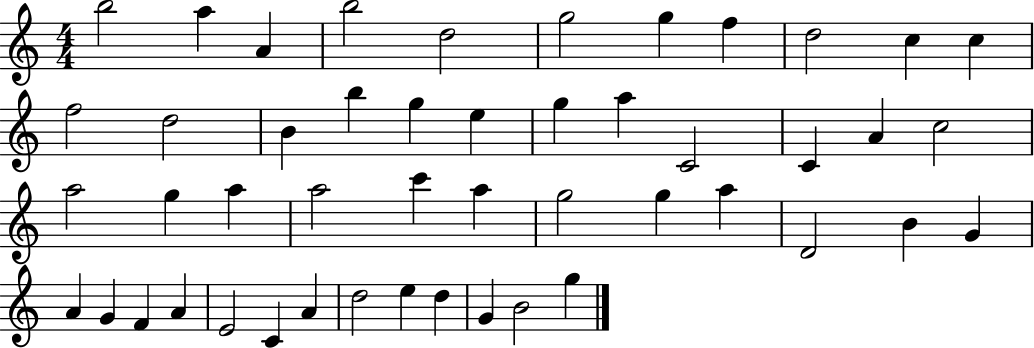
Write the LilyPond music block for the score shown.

{
  \clef treble
  \numericTimeSignature
  \time 4/4
  \key c \major
  b''2 a''4 a'4 | b''2 d''2 | g''2 g''4 f''4 | d''2 c''4 c''4 | \break f''2 d''2 | b'4 b''4 g''4 e''4 | g''4 a''4 c'2 | c'4 a'4 c''2 | \break a''2 g''4 a''4 | a''2 c'''4 a''4 | g''2 g''4 a''4 | d'2 b'4 g'4 | \break a'4 g'4 f'4 a'4 | e'2 c'4 a'4 | d''2 e''4 d''4 | g'4 b'2 g''4 | \break \bar "|."
}